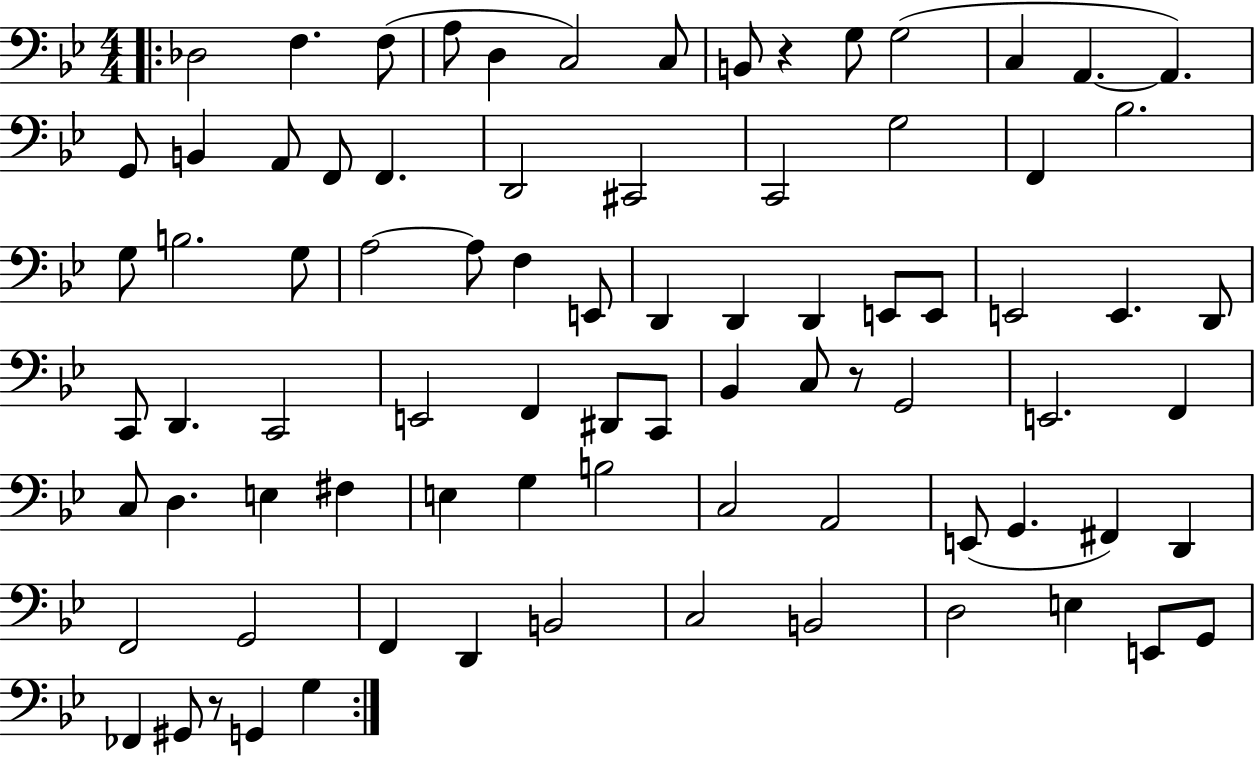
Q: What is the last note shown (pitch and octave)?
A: G3